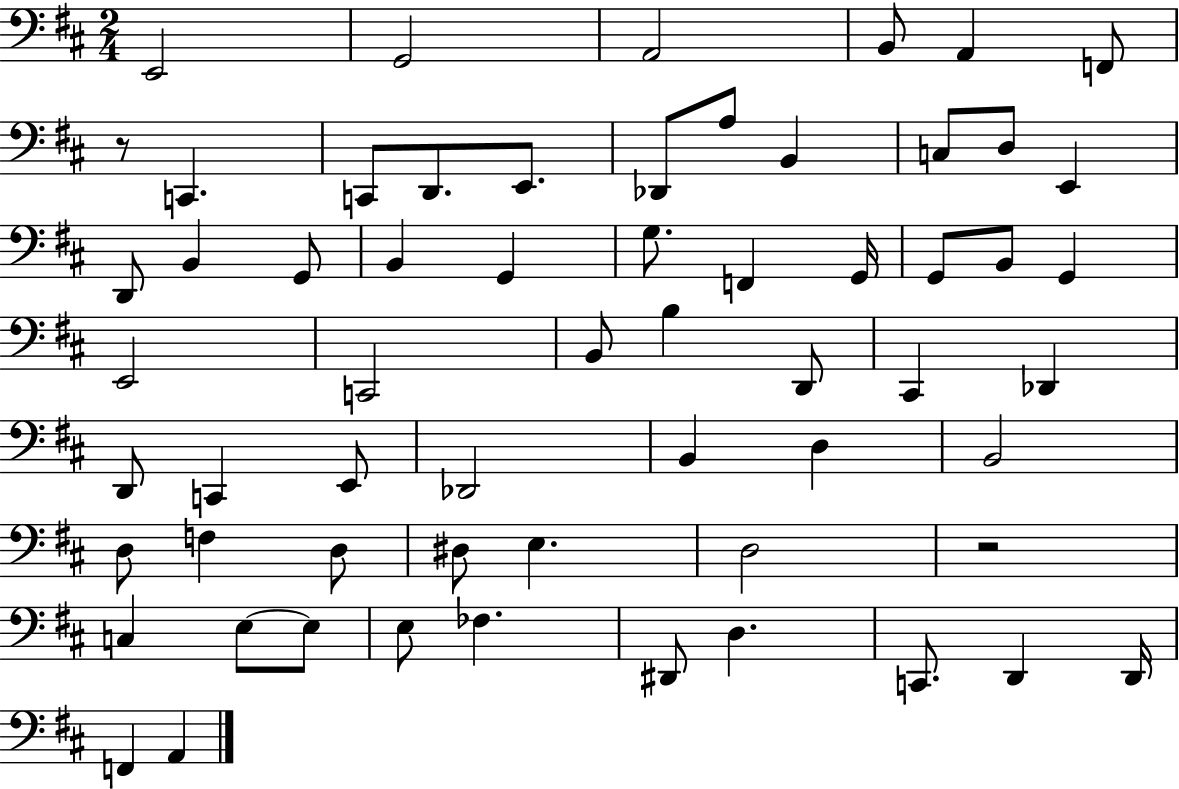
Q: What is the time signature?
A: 2/4